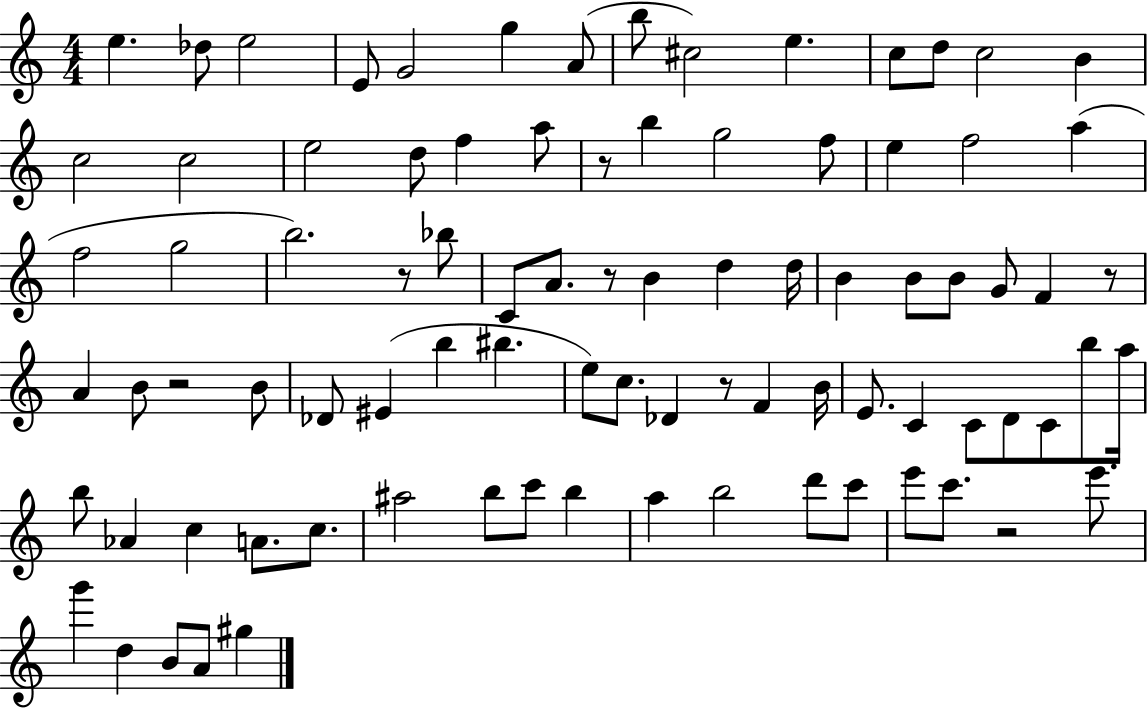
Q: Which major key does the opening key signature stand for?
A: C major